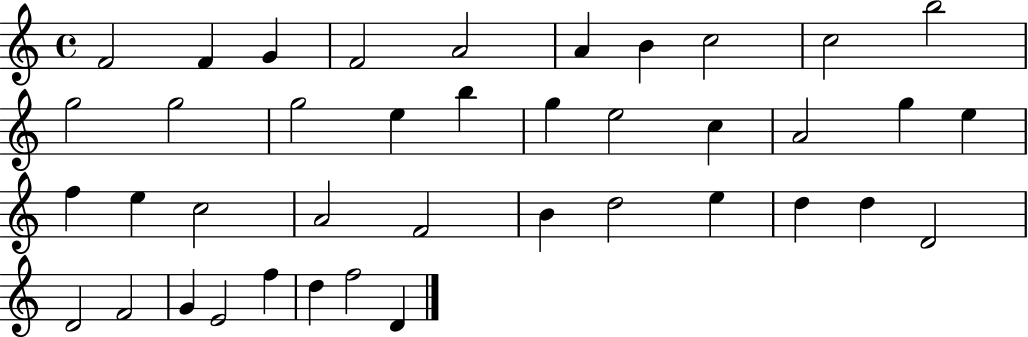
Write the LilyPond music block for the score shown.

{
  \clef treble
  \time 4/4
  \defaultTimeSignature
  \key c \major
  f'2 f'4 g'4 | f'2 a'2 | a'4 b'4 c''2 | c''2 b''2 | \break g''2 g''2 | g''2 e''4 b''4 | g''4 e''2 c''4 | a'2 g''4 e''4 | \break f''4 e''4 c''2 | a'2 f'2 | b'4 d''2 e''4 | d''4 d''4 d'2 | \break d'2 f'2 | g'4 e'2 f''4 | d''4 f''2 d'4 | \bar "|."
}